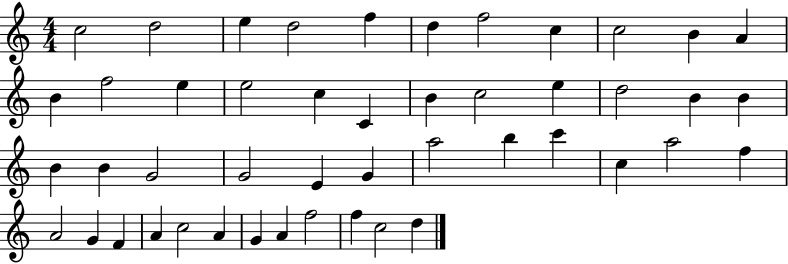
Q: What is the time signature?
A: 4/4